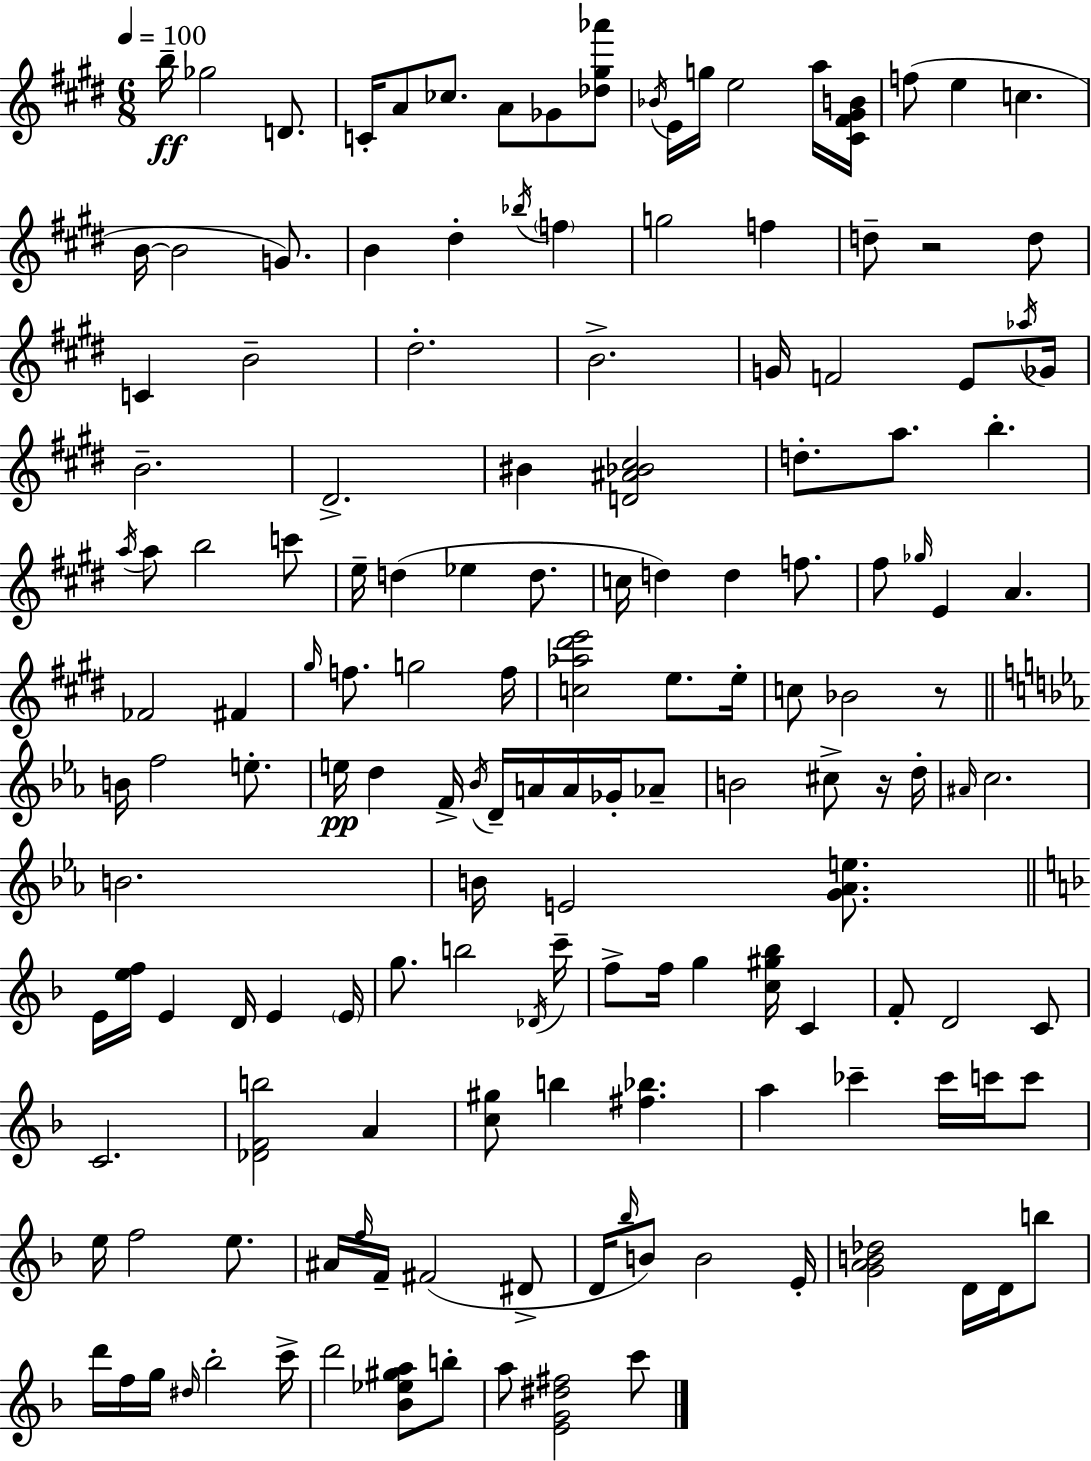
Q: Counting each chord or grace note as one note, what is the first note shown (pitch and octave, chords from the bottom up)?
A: B5